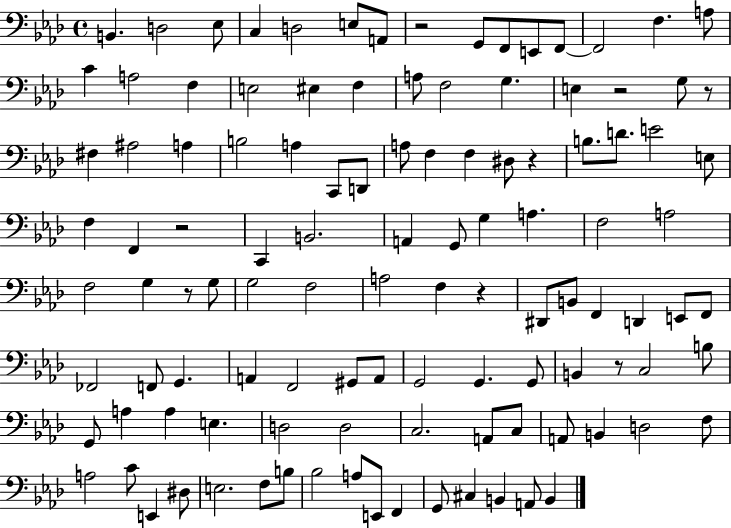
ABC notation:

X:1
T:
M:C
L:1/8
K:Ab clef=bass
=B,,3 =D,4 E, | C,2 =D,4 =E, =A,, | z4 G,, F,, =E,, F,,- | F,,4 F,3 =A, |
C2 =A,4 F,2 | =E,4 ^E,2 F,2 | =A, F,4 G,3 | =E,2 z4 G, z |
^F,2 ^A,4 =A,2 | =B,4 =A,2 C,, =D,, | =A, F,2 F,2 ^D, z2 | =B,3/2 =D3/2 =E4 =E, |
F,2 F,,2 z4 | C,,2 =B,,6 | =A,,2 G,, G,2 =A,3 | F,4 =A,4 |
F,4 G,2 z G, | G,4 F,4 | =A,4 F,2 z2 | ^D,, =B,, F,,2 =D,,2 =E,, F,, |
_F,,4 =F,, G,,3 | =A,,2 F,,4 ^G,, =A,, | G,,4 G,,3 G,, | =B,,2 z C,4 =B, |
G,, =A,2 =A,2 =E,3 | =D,4 =D,4 | C,6 =A,, C, | =A,, =B,,2 =D,4 F, |
=A,4 C =E,,2 ^D, | =E,6 F, =B, | B,4 =A, =E,, F,,2 | G,, ^C,2 =B,,2 =A,, =B,,2 |]